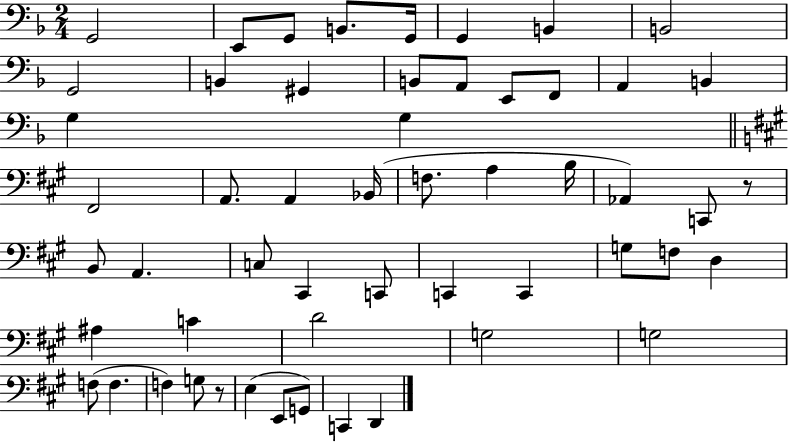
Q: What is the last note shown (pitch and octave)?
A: D2